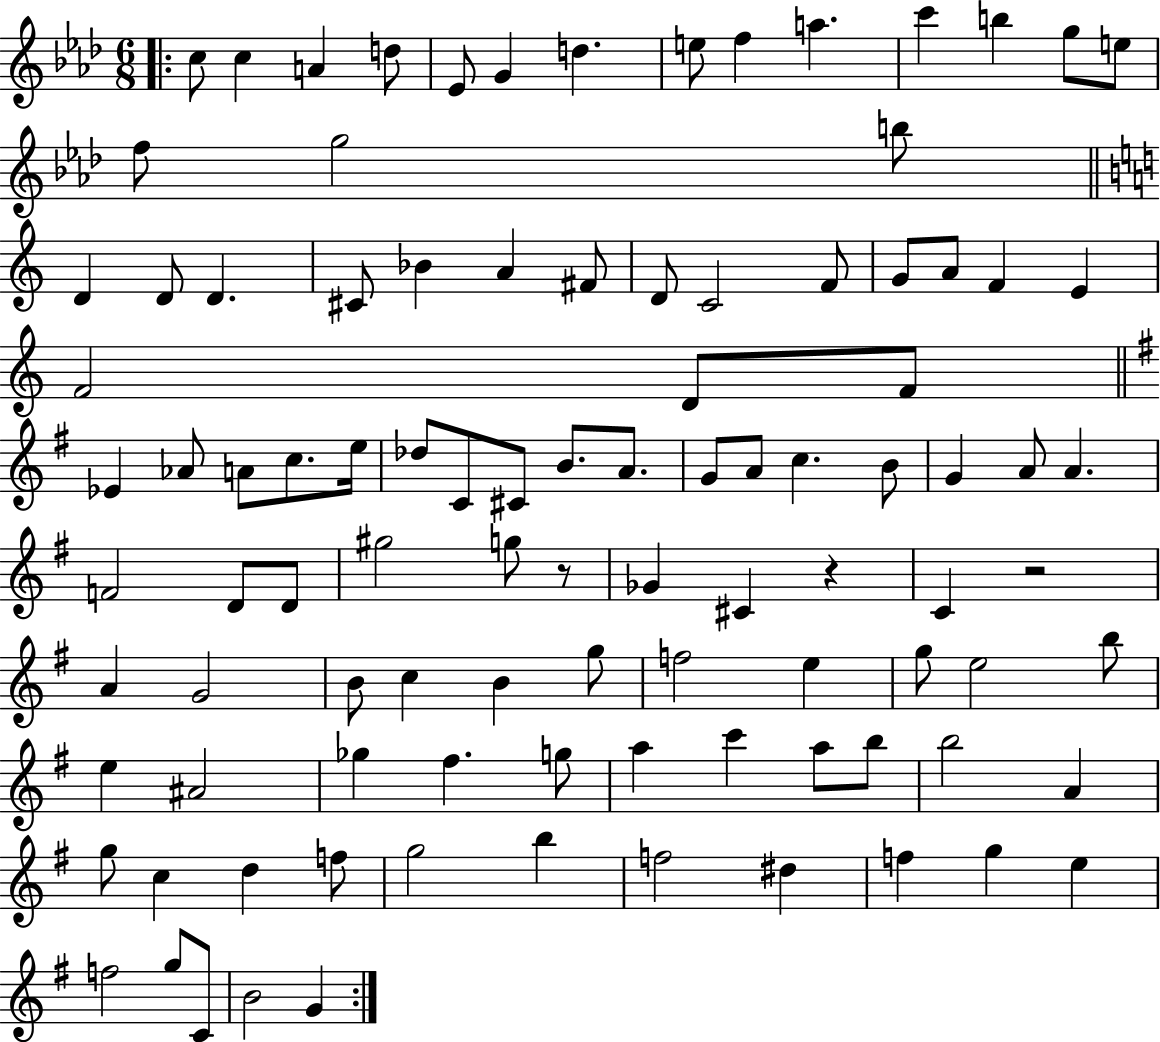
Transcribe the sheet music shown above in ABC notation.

X:1
T:
M:6/8
L:1/8
K:Ab
|: c c2 =A2 =d | E G2 =d3 | =e f2 =a3 | c'2 =b2 g =e |
f g4 =b ||
K:C
D2 D D3 | ^C _B2 A2 ^F | D C4 F | G A F2 E2 |
F4 D F ||
K:G
_E2 _A =A c3/2 =e/2 | _d C ^C B3/2 A3/2 | G A c3 B | G2 A A3 |
=F4 D D | ^g4 =g z | _G2 ^C2 z2 | C2 z4 |
A2 G4 | B c2 B2 g | =f4 e2 | g e4 b |
e2 ^A4 | _g2 f3 =g | a2 c'2 a b | b4 A2 |
g c2 d2 =f | g4 b2 | =f4 ^d2 | =f2 g2 e2 |
=f4 g C | B4 G2 :|